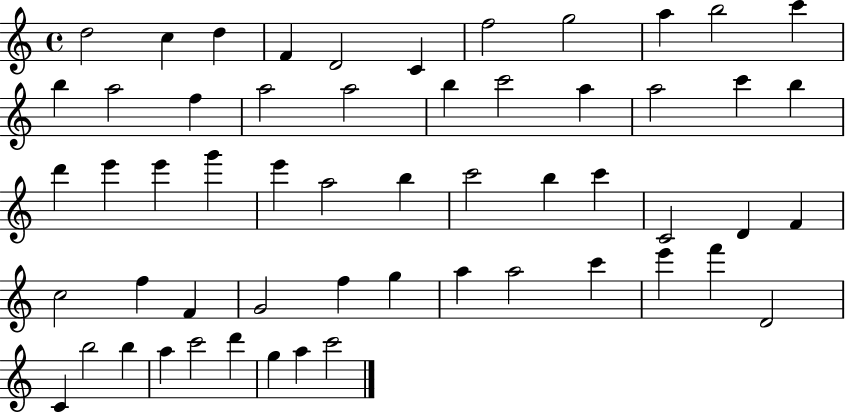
D5/h C5/q D5/q F4/q D4/h C4/q F5/h G5/h A5/q B5/h C6/q B5/q A5/h F5/q A5/h A5/h B5/q C6/h A5/q A5/h C6/q B5/q D6/q E6/q E6/q G6/q E6/q A5/h B5/q C6/h B5/q C6/q C4/h D4/q F4/q C5/h F5/q F4/q G4/h F5/q G5/q A5/q A5/h C6/q E6/q F6/q D4/h C4/q B5/h B5/q A5/q C6/h D6/q G5/q A5/q C6/h